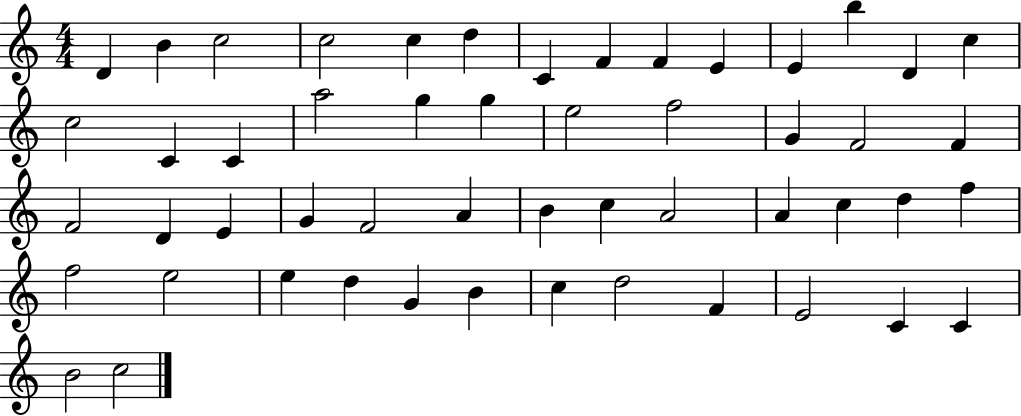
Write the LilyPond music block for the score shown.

{
  \clef treble
  \numericTimeSignature
  \time 4/4
  \key c \major
  d'4 b'4 c''2 | c''2 c''4 d''4 | c'4 f'4 f'4 e'4 | e'4 b''4 d'4 c''4 | \break c''2 c'4 c'4 | a''2 g''4 g''4 | e''2 f''2 | g'4 f'2 f'4 | \break f'2 d'4 e'4 | g'4 f'2 a'4 | b'4 c''4 a'2 | a'4 c''4 d''4 f''4 | \break f''2 e''2 | e''4 d''4 g'4 b'4 | c''4 d''2 f'4 | e'2 c'4 c'4 | \break b'2 c''2 | \bar "|."
}